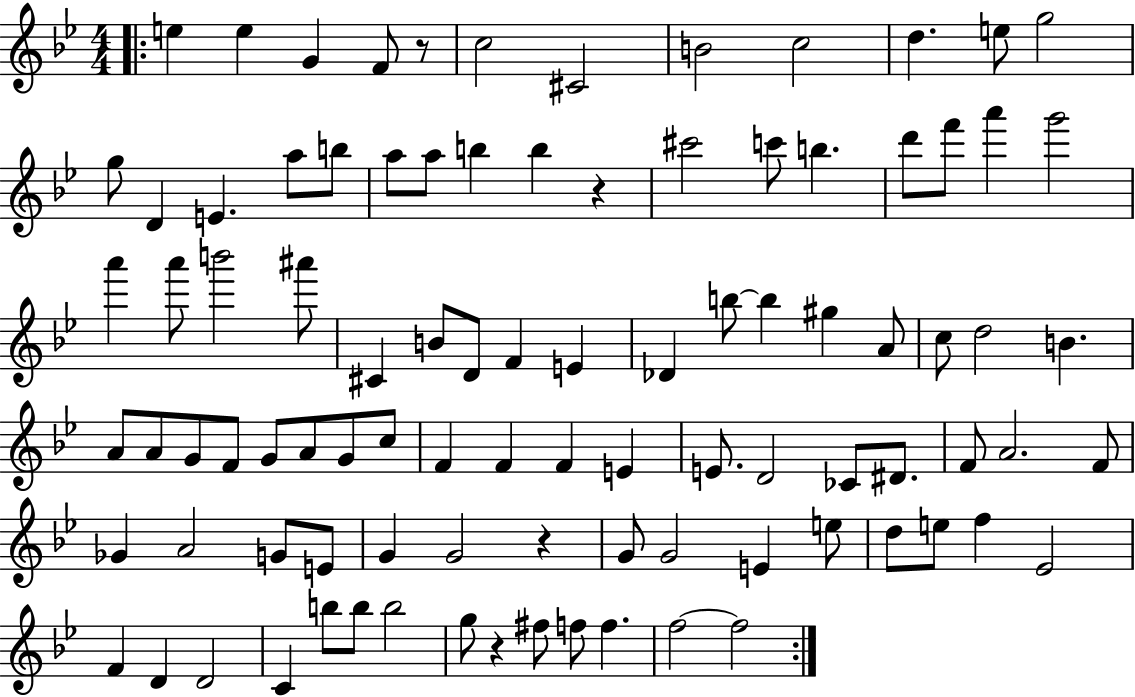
X:1
T:
M:4/4
L:1/8
K:Bb
|: =e2 =e2 G2 F z | c4 ^C4 | =B4 c4 | d3 =e g4 |
g D2 =E3 a =b | a a =b2 =b2 z2 | ^c'4 =c' =b3 | d' f' a'2 g'4 |
a'2 a' =b'4 ^a' | ^C2 =B D F2 =E2 | _D2 =b- =b2 ^g2 A | c d4 =B3 |
A A G F G A G c | F2 F2 F2 =E2 | =E3/2 D4 _C ^D3/2 | F A6 F |
_G2 A4 =G =E | G2 G4 z2 | G G4 =E2 =e | d =e f2 _E4 |
F2 D2 D4 | C2 =b =b =b4 | g z2 ^f =f =f3 | f4- f4 :|